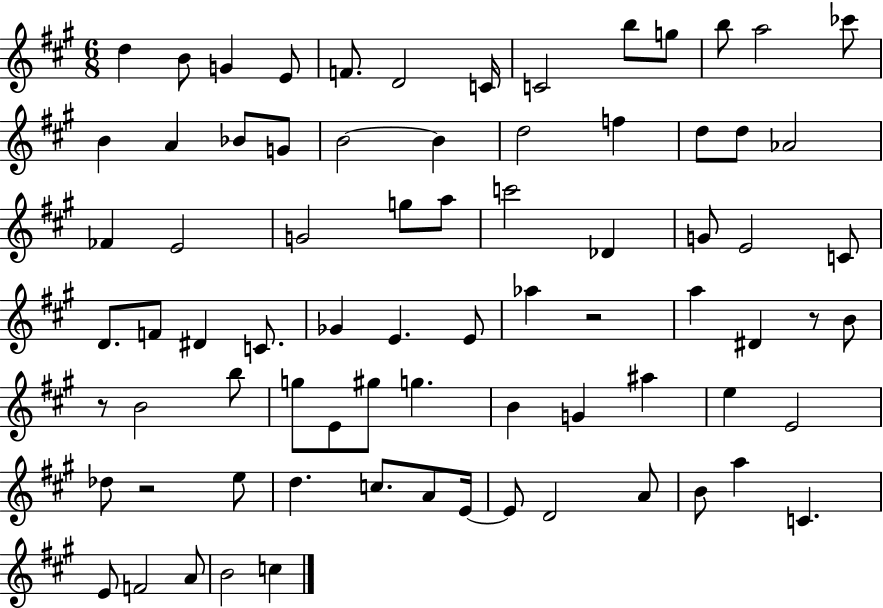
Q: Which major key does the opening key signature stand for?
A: A major